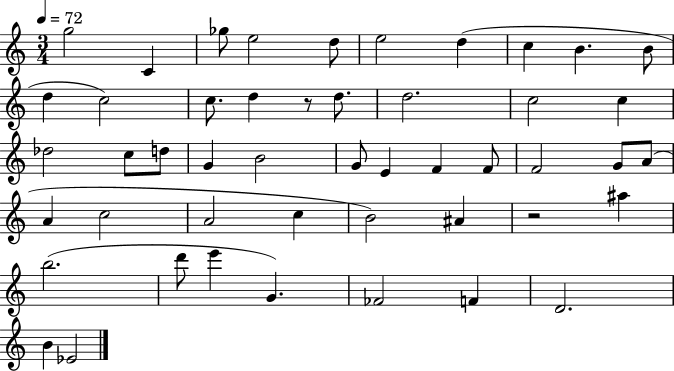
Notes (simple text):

G5/h C4/q Gb5/e E5/h D5/e E5/h D5/q C5/q B4/q. B4/e D5/q C5/h C5/e. D5/q R/e D5/e. D5/h. C5/h C5/q Db5/h C5/e D5/e G4/q B4/h G4/e E4/q F4/q F4/e F4/h G4/e A4/e A4/q C5/h A4/h C5/q B4/h A#4/q R/h A#5/q B5/h. D6/e E6/q G4/q. Fb4/h F4/q D4/h. B4/q Eb4/h